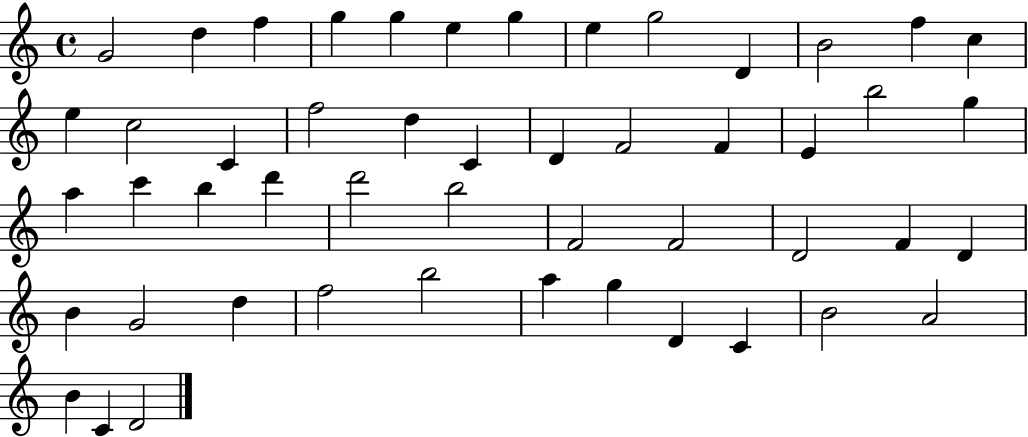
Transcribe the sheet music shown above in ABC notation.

X:1
T:
M:C
L:1/8
K:C
G4 d2 f2 | g2 g2 e2 g2 | e2 g4 D2 | B4 f2 c2 |
e2 c4 C2 | f4 d2 C2 | D2 F4 F2 | E2 b4 g2 |
a2 c'2 b2 d'2 | d'4 b4 | F4 F4 | D4 F2 D2 |
B2 G4 d2 | f4 b4 | a2 g2 D2 C2 | B4 A4 |
B2 C2 D4 |]